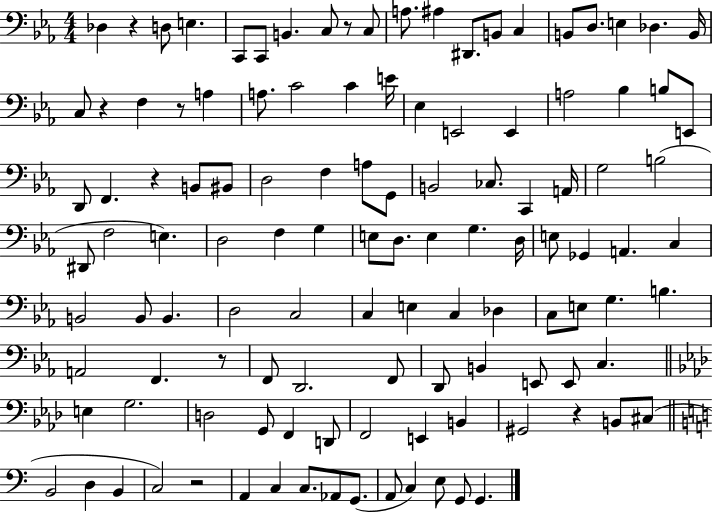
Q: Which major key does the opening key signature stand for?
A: Eb major